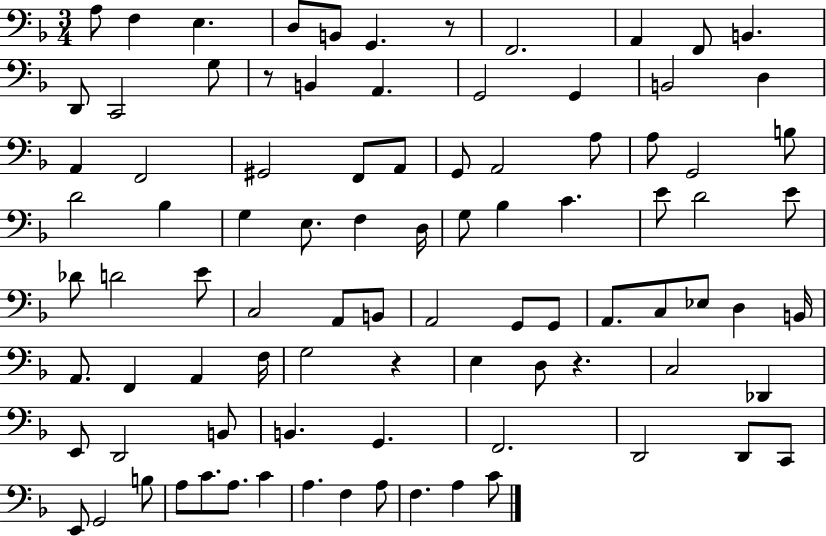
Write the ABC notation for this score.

X:1
T:
M:3/4
L:1/8
K:F clef=bass
A, F,2 E,3 | D, =B,, G,,3 z | F,,6 | A,,2 F,, =B,,3 |
D,, C,,4 G, | z =B,,2 A,,3 | G,,4 G,,2 | =B,,4 D,2 |
A,,2 F,,4 | ^G,,4 F,, A,, | G,, A,,4 A, | A, G,,4 =B, |
D4 B,2 | G,2 E,3/2 F,2 D,/2 | G, B,2 C3 | E D4 E |
_D =D4 E | C,4 A,, =B,, | A,,4 G,, G,, | A,,3/2 C, _E, D,2 =B,,/2 |
A,,3/2 F,,2 A,,2 F,/2 | G,4 z2 | E,2 D, z3 | C,4 _D,,2 |
E,, D,,4 =B,, | =B,,3 G,,3 | F,,6 | D,,4 D,, C,, |
E,, G,,4 =B, | A, C3/2 A,3/2 C2 | A,3 F,2 A, | F,3 A,2 C |]